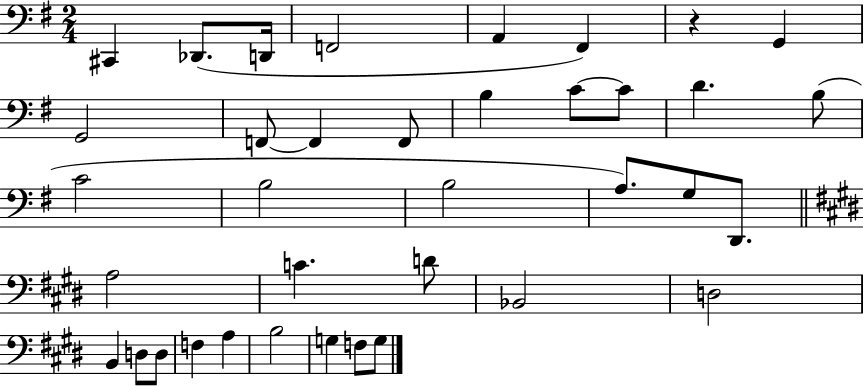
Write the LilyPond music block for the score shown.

{
  \clef bass
  \numericTimeSignature
  \time 2/4
  \key g \major
  cis,4 des,8.( d,16 | f,2 | a,4 fis,4) | r4 g,4 | \break g,2 | f,8~ f,4 f,8 | b4 c'8~ c'8 | d'4. b8( | \break c'2 | b2 | b2 | a8.) g8 d,8. | \break \bar "||" \break \key e \major a2 | c'4. d'8 | bes,2 | d2 | \break b,4 d8 d8 | f4 a4 | b2 | g4 f8 g8 | \break \bar "|."
}